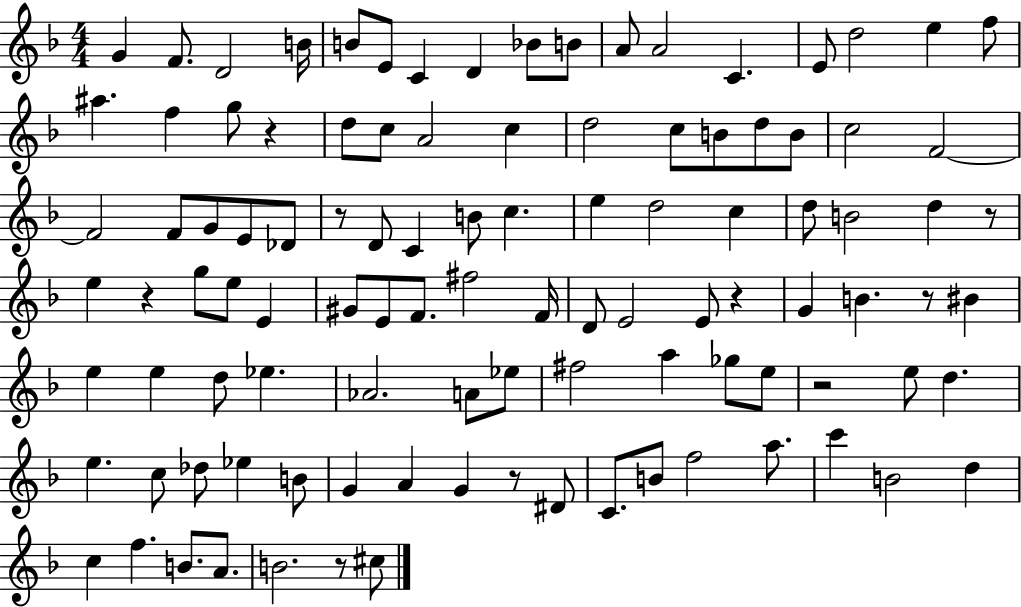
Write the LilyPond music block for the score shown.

{
  \clef treble
  \numericTimeSignature
  \time 4/4
  \key f \major
  g'4 f'8. d'2 b'16 | b'8 e'8 c'4 d'4 bes'8 b'8 | a'8 a'2 c'4. | e'8 d''2 e''4 f''8 | \break ais''4. f''4 g''8 r4 | d''8 c''8 a'2 c''4 | d''2 c''8 b'8 d''8 b'8 | c''2 f'2~ | \break f'2 f'8 g'8 e'8 des'8 | r8 d'8 c'4 b'8 c''4. | e''4 d''2 c''4 | d''8 b'2 d''4 r8 | \break e''4 r4 g''8 e''8 e'4 | gis'8 e'8 f'8. fis''2 f'16 | d'8 e'2 e'8 r4 | g'4 b'4. r8 bis'4 | \break e''4 e''4 d''8 ees''4. | aes'2. a'8 ees''8 | fis''2 a''4 ges''8 e''8 | r2 e''8 d''4. | \break e''4. c''8 des''8 ees''4 b'8 | g'4 a'4 g'4 r8 dis'8 | c'8. b'8 f''2 a''8. | c'''4 b'2 d''4 | \break c''4 f''4. b'8. a'8. | b'2. r8 cis''8 | \bar "|."
}